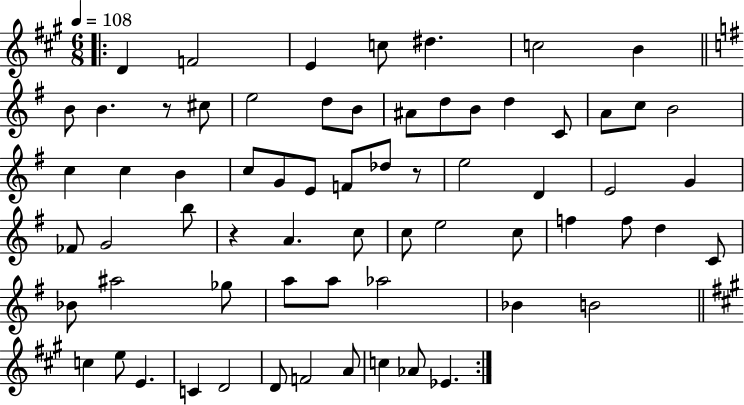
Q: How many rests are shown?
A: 3